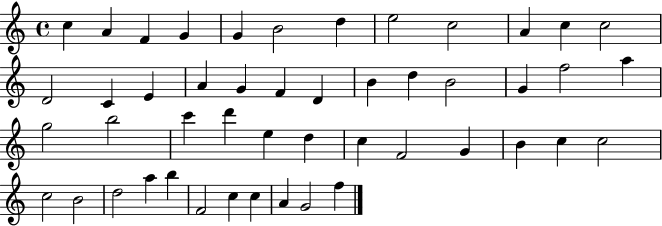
C5/q A4/q F4/q G4/q G4/q B4/h D5/q E5/h C5/h A4/q C5/q C5/h D4/h C4/q E4/q A4/q G4/q F4/q D4/q B4/q D5/q B4/h G4/q F5/h A5/q G5/h B5/h C6/q D6/q E5/q D5/q C5/q F4/h G4/q B4/q C5/q C5/h C5/h B4/h D5/h A5/q B5/q F4/h C5/q C5/q A4/q G4/h F5/q